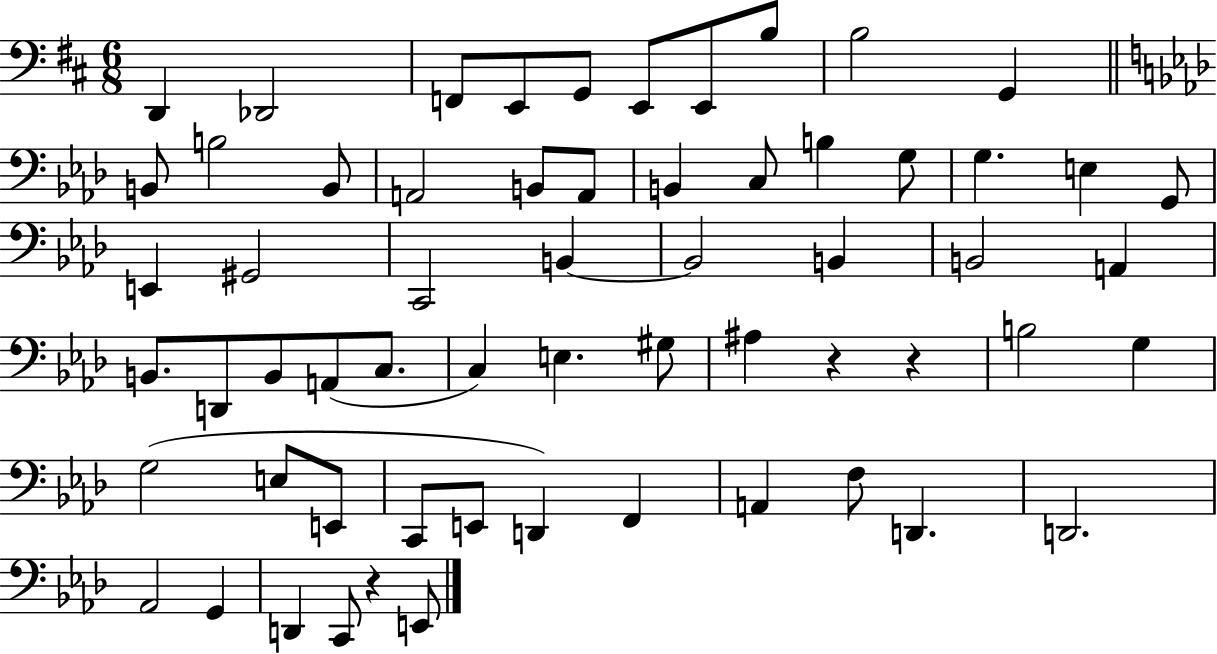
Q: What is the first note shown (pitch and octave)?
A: D2